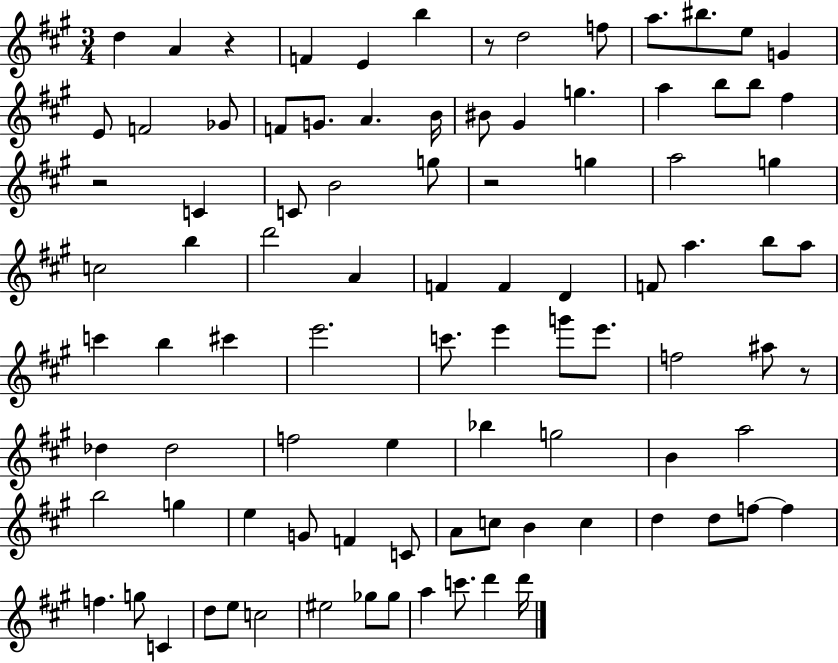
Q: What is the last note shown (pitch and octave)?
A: D6